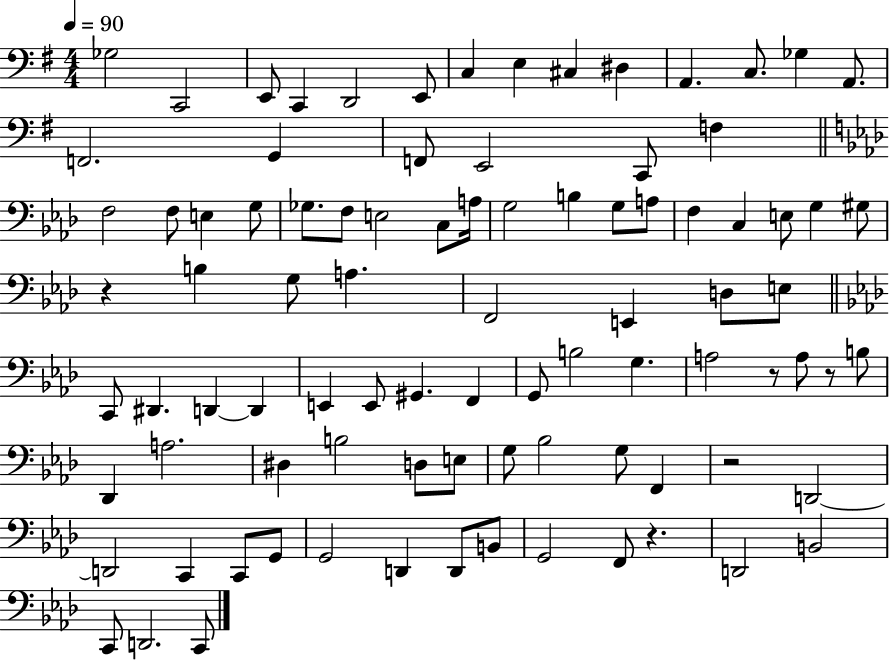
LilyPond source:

{
  \clef bass
  \numericTimeSignature
  \time 4/4
  \key g \major
  \tempo 4 = 90
  ges2 c,2 | e,8 c,4 d,2 e,8 | c4 e4 cis4 dis4 | a,4. c8. ges4 a,8. | \break f,2. g,4 | f,8 e,2 c,8 f4 | \bar "||" \break \key aes \major f2 f8 e4 g8 | ges8. f8 e2 c8 a16 | g2 b4 g8 a8 | f4 c4 e8 g4 gis8 | \break r4 b4 g8 a4. | f,2 e,4 d8 e8 | \bar "||" \break \key aes \major c,8 dis,4. d,4~ d,4 | e,4 e,8 gis,4. f,4 | g,8 b2 g4. | a2 r8 a8 r8 b8 | \break des,4 a2. | dis4 b2 d8 e8 | g8 bes2 g8 f,4 | r2 d,2~ | \break d,2 c,4 c,8 g,8 | g,2 d,4 d,8 b,8 | g,2 f,8 r4. | d,2 b,2 | \break c,8 d,2. c,8 | \bar "|."
}